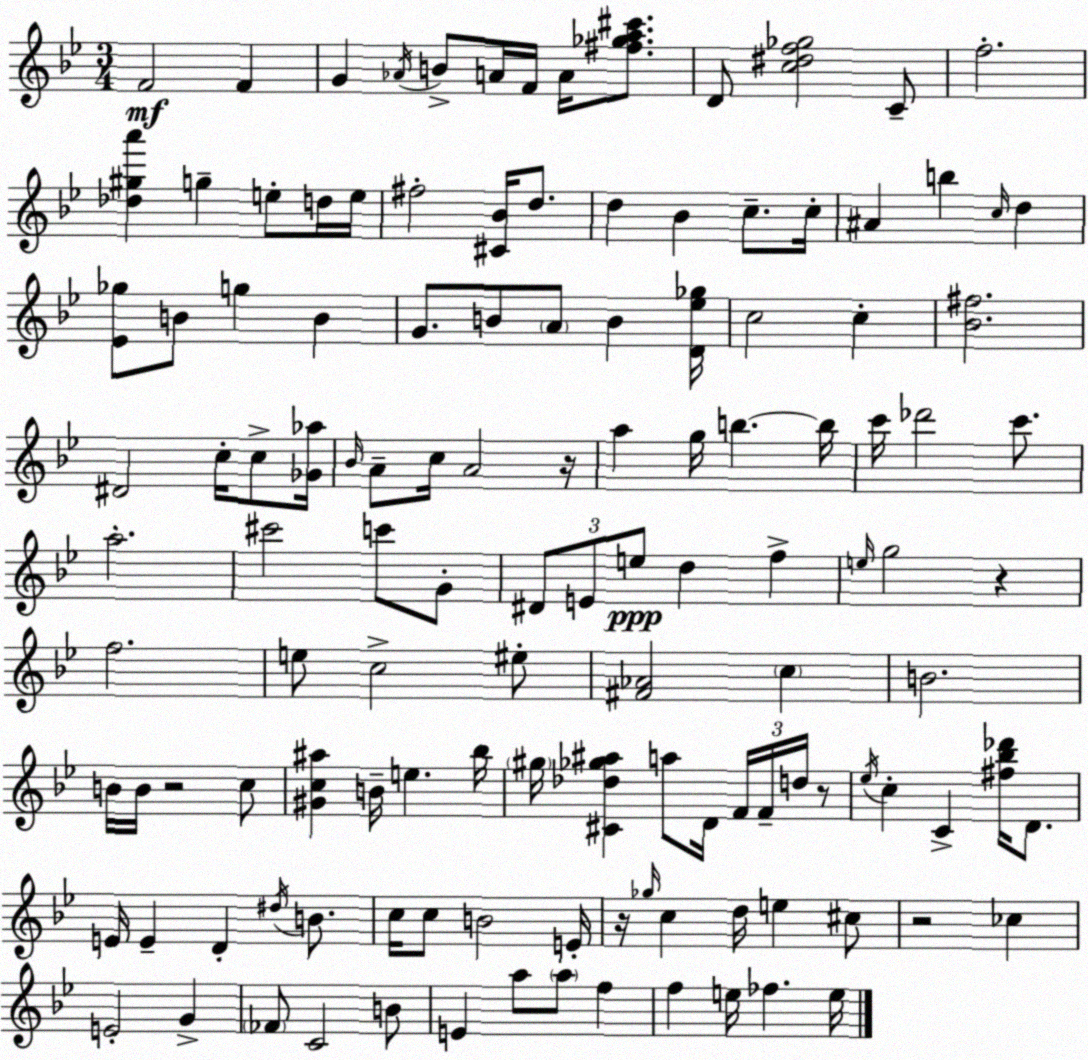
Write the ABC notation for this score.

X:1
T:
M:3/4
L:1/8
K:Bb
!mf!F4 F2 | G2 {/_A/2} !accent!=B =A/2 F/2 =A/2 [^f_g=a^c']3/2 | D [c^df_g]4 !tenuto!C | .f6 |
[_d^ga']2 !tenuto!=g2 .=e =d/2 =e/2 | .^f4 [^CB]/2 d3/2 | d2 B2 !tenuto!c3/2 .c/2 | ^A2 =b2 {c/2} d2 |
[E_g] =B =g2 =B2 | G3/2 =B A =B2 [De_g]/2 | c4 .c2 | [B^f]6 |
^D4 .c/2 !accent!c [_G_a]/2 | {B/2} !tenuto!A c/2 A4 z/2 | a2 g/2 =b3- =b/2 | c'/2 _d'4 c'3/2 |
.a6 | ^c'4 =c' .G | (3^D =E !ppp!=e =d2 !accent!f2 | {=e/2} g4 z2 |
f6 | =e !accent!c4 .^e | [^F_A]4 c2 | =B6 |
=B/2 =B/2 z4 c | [^Gc^a]2 !tenuto!=B/2 =e3 _b/2 | ^g/2 [^C_d_g^a]2 =a =D/2 (3F/2 !tenuto!F/2 =d/2 z | {/e/2} .c2 !accent!C2 [^fb_d']/2 =D3/2 |
=E/2 !tenuto!=E2 .D2 {/^d/2} =B3/2 | c/2 c =B4 .=E/2 | z/2 {_g/2} c2 d/2 =e2 ^c | z4 _c2 |
.=E4 !accent!G2 | _F C4 =B | =E2 a a f2 | f2 =e/2 _f3 =e/2 |]